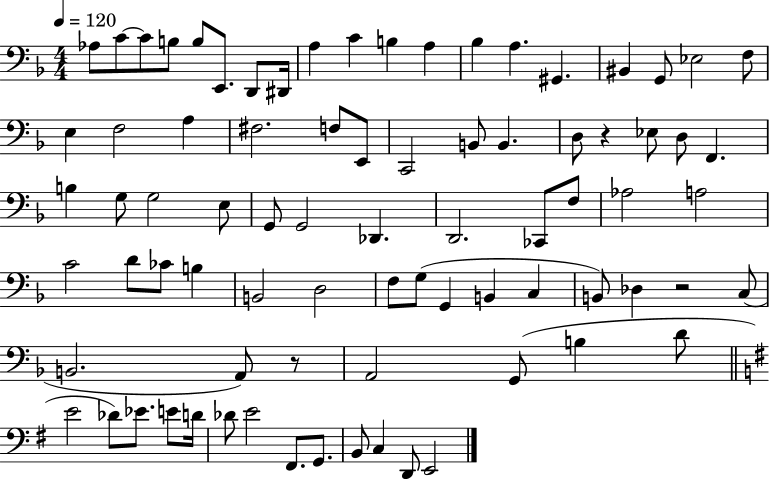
X:1
T:
M:4/4
L:1/8
Q:1/4=120
K:F clef=bass
_A, C- C =B, =B, E,,3/2 D,, ^D,,/2 | A,2 C2 =B,2 A,2 | B,2 A,3 ^G,,3 | ^B,,2 G,, _E,4 F, |
E,2 F,4 A,2 | ^F,6 =F, E,, | C,,4 =B,, =B,,3 | D, z2 _E, D, F,,3 |
=B,2 G, G,4 E, | G,, G,,4 _D,,3 | D,,6 _C,, F, | _A,4 =A,4 |
C4 D _C =B,2 | =B,,4 D,4 | F, (G, G,,2 =B,,2 C,2 | =B,,) _D,2 z4 (C, |
=B,,6 A,,) z | A,,4 (G,, =B,2 D ||
K:G clef=bass
E4 _D) _E3/2 =E =D/2 | _D E4 F,,3/2 G,,3/2 | B,, C,2 D,, E,,4 |]